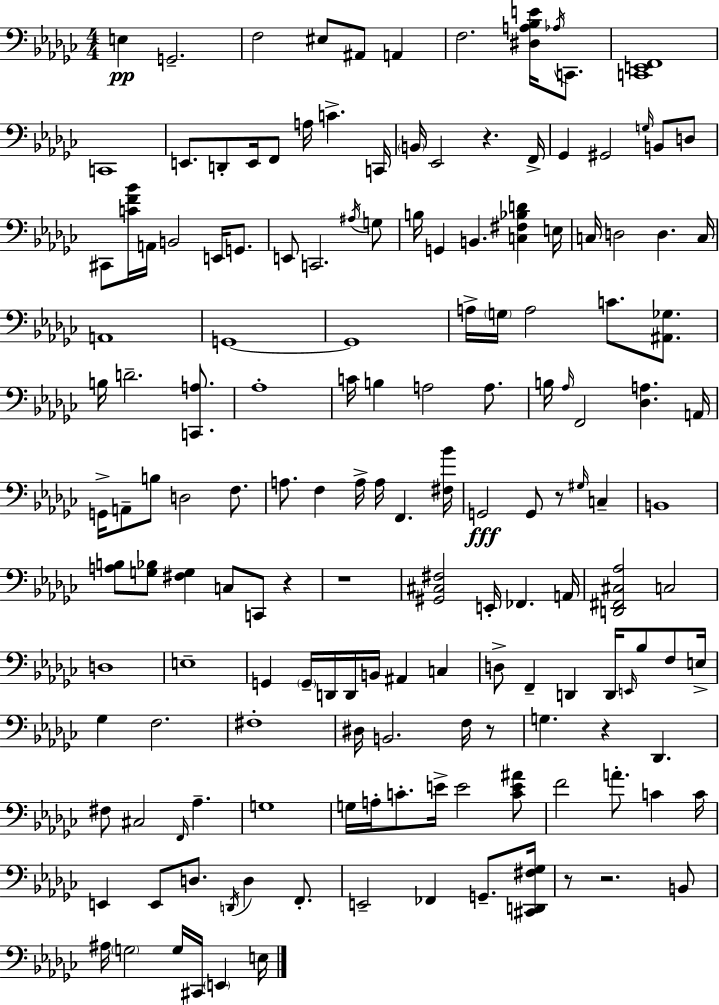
X:1
T:
M:4/4
L:1/8
K:Ebm clef=bass
!pp!=E,2 !tenuto!=G,,6 | F,4 ^E, ^A,, =A,,2 | F,6 [^D,=A,B,=E]/2 {/_A,/2} =C,,3/2 | [=C,,=E,,F,,]8 |
=C,,8 | =E,,3/2 .=D,, =E,,/2 F,, =A,/2 !accent!=C3 =C,,/2 | =B,,/2 E,,4 z3 !accent!F,,/2 | G,,2 ^G,,4 {=G,/2} =B,, =D, |
^C,, [=CFB]/2 =A,,/2 =B,,4 =E,,/2 =G,,3/2 | =E,, =C,,6 {/^A,/2} =G, | =B,/2 =G,,2 =B,,3 [=C,^F,_B,=D]2 =E,/2 | =C,/2 =D,4 =D,3 =C,/2 |
=A,,8 | =G,,8- | =G,,8 | !accent!=A,/2 =G,/2 =A,4 =C3/2 [^A,,_G,]3/2 |
=B,/2 !tenuto!=D6 [=C,,=A,]3/2 | .A,8 | =C/2 =B,2 =A,4 =A,3/2 | =B,/2 {A,/2} F,,4 [D,=A,]3 =A,,/2 |
!accent!=G,,/2 !tenuto!=A,, =B, =D,4 F,3/2 | =A,3/2 F,2 !accent!=A,/2 =A,/2 F,,3 [^F,B]/2 | !fff!=G,,4 =G,, z {^G,/2} !tenuto!=C,2 | =B,,8 |
[=A,=B,] [=G,_B,] [^F,=G,]2 =C, =C,, z2 | z8 | [^G,,^C,^F,]4 .=E,,/2 _F,,3 =A,,/2 | [=D,,^F,,^C,A,]4 =C,4 |
=D,8 | !tenuto!=E,8 | =G,,2 !tenuto!=G,,/2 =D,,/2 =D,,/2 =B,,/2 ^A,,2 =C,2 | !accent!=D, !tenuto!F,,2 =D,,2 =D,,/2 {=E,,/2} B, F, !accent!=E,/2 |
G,2 F,6 | .^F,8 | ^D,/2 =B,,6 F,/2 z | =G,3 z2 D,,3 |
^F, ^C,4 {=F,,/2} !tenuto!A,3 | =G,8 | =G,/2 .=A,/2 .=C3/2 !accent!=E/2 =E4 [=C=E^A] | F4 .=A3/2 =C2 =C/2 |
=E,,2 =E,, =D,3/2 {/=D,,/2} =D,2 .F,,3/2 | !tenuto!=E,,4 _F,,2 !tenuto!=G,,3/2 [^C,,=D,,^F,_G,]/2 | z z6 =B,, | ^A,/2 =G,4 =G,/2 ^C,,/2 =E,,2 =E,/2 |]